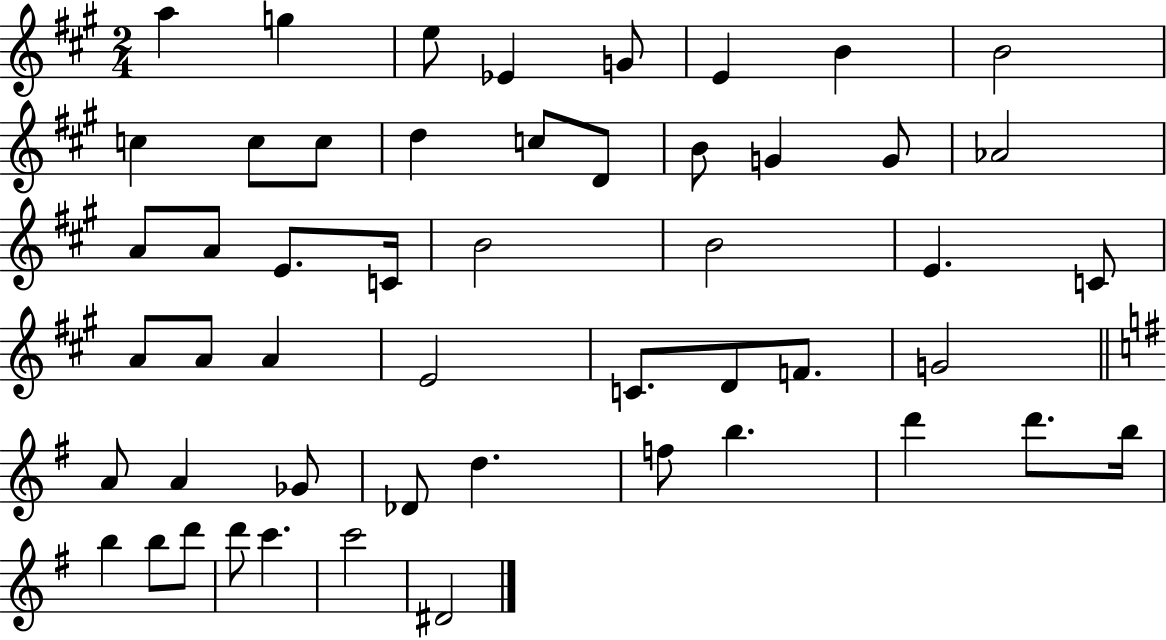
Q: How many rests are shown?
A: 0